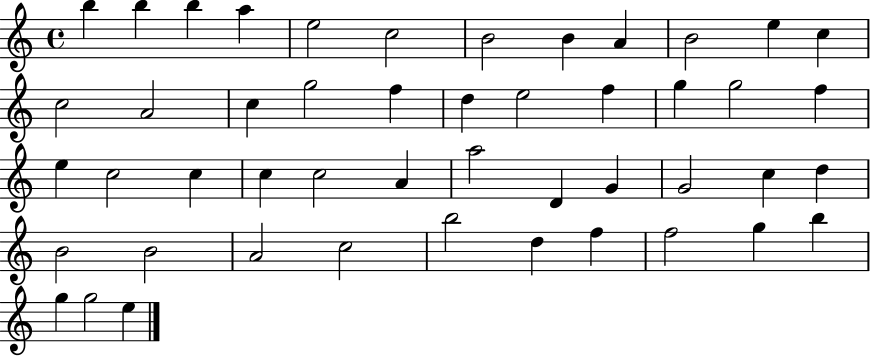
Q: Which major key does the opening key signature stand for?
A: C major